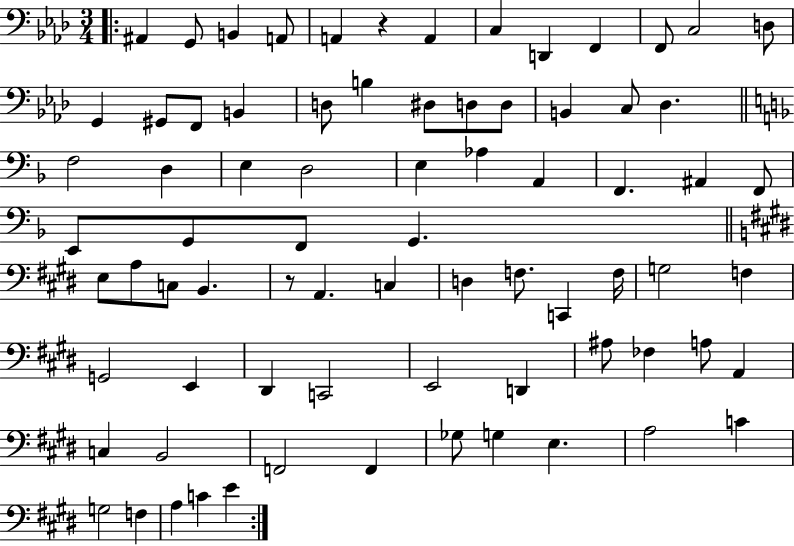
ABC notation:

X:1
T:
M:3/4
L:1/8
K:Ab clef=bass
|: ^A,,2 G,, =B,,2 =A,, | =A,,2 z2 =A,,2 | C,2 =D,,2 F,,2 | F,, C,4 =D, |
G,,2 ^G,, F,, =B,,2 | =D, =B,2 ^D, =D, =D, | =B,,2 C, D,3 ||
K:F clef=bass
F,4 D,2 | E,2 D,4 | E,2 _A,2 =A,,2 | F,,3 ^A,,2 F,, |
E,, G,, F,, G,,3 ||
K:E clef=bass
E, A, =C, B,,3 | z A,,3 =C,2 | =D,2 =F,3/2 =C,,2 =F,/2 | =G,4 =F,2 |
=G,,4 E,,2 | D,,2 =C,,4 | E,,4 =D,,2 | ^A, _F,2 =A, =A,,2 |
=C,2 B,,4 | =F,,4 =F,,2 | _G, =G,2 E,3 | A,4 =C2 |
=G,4 =F,2 | A,2 =C2 E2 :|